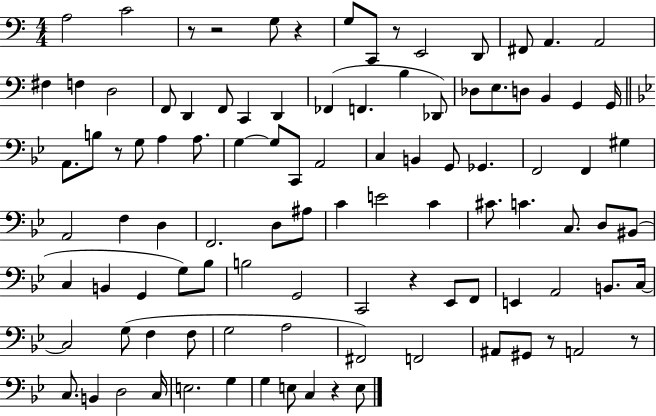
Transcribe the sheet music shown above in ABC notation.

X:1
T:
M:4/4
L:1/8
K:C clef=bass
A,4 C4 | z z4 G, z2 | G, C,, z E,,4 D,, | ^F,, A,,3 A,,4 |
^F,2 =F,2 D,4 | F,, D,,2 F,, C,,2 D,,2 | (_F,,2 =F,,3 B,2 _D,,) | _D, E,3/2 =D, B,,2 G,,2 G,,/2 ||
K:Bb clef=bass
A,,3/2 =B, z G, A,2 A,3/2 | G,2- G, C,, A,,4 | C,2 =B,,2 G,, _G,,3 | F,,4 F,,2 ^G,2 |
A,,4 F,2 D,2 | F,,6 D, ^A, | C2 =E4 C2 | ^C3/2 =C3 =C,3/2 D, (^B,, |
C,2 =B,,2 G,,2 G,) _B, | =B,4 G,,4 | C,,4 z2 E,, F,, | =E,,2 A,,4 =B,,3/2 C,/2- |
C,4 (G, F,2 F, | G,4 A,4 | ^F,,4) =F,,4 | ^A,, ^G,, z =A,,4 z |
C,3/2 =B,,2 D,4 C,/2 | =E,6 G,2 | G,2 =E, C,2 z2 =E, |]